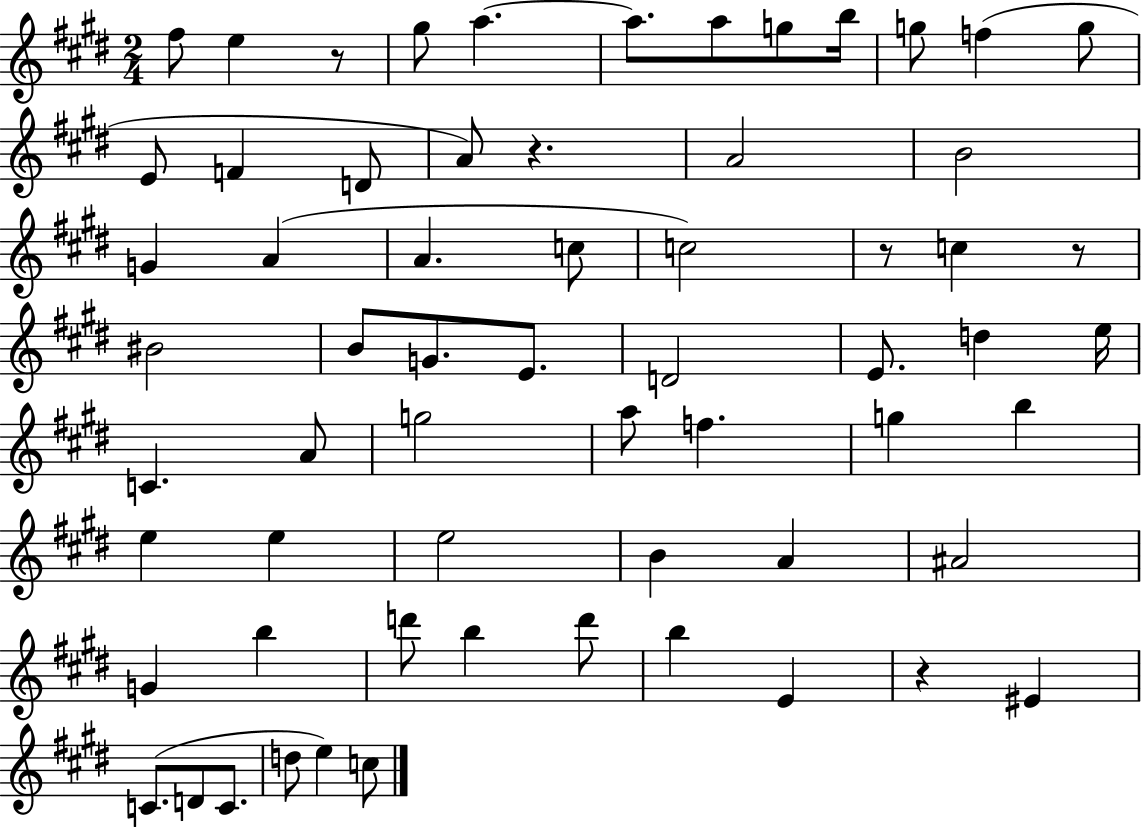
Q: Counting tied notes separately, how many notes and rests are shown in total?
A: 63